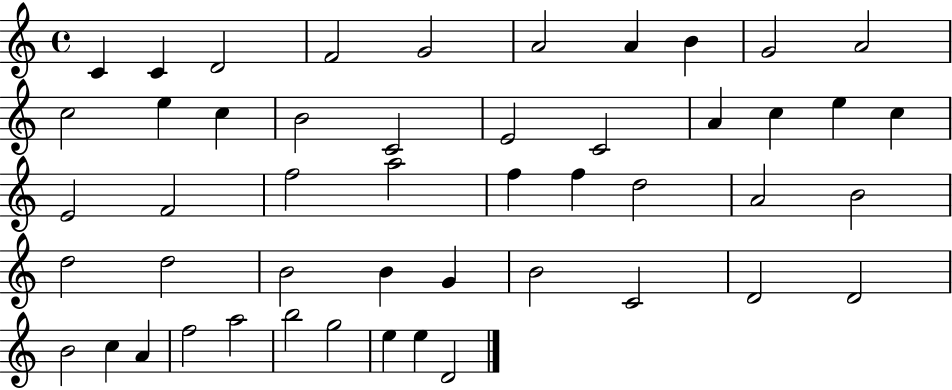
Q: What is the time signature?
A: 4/4